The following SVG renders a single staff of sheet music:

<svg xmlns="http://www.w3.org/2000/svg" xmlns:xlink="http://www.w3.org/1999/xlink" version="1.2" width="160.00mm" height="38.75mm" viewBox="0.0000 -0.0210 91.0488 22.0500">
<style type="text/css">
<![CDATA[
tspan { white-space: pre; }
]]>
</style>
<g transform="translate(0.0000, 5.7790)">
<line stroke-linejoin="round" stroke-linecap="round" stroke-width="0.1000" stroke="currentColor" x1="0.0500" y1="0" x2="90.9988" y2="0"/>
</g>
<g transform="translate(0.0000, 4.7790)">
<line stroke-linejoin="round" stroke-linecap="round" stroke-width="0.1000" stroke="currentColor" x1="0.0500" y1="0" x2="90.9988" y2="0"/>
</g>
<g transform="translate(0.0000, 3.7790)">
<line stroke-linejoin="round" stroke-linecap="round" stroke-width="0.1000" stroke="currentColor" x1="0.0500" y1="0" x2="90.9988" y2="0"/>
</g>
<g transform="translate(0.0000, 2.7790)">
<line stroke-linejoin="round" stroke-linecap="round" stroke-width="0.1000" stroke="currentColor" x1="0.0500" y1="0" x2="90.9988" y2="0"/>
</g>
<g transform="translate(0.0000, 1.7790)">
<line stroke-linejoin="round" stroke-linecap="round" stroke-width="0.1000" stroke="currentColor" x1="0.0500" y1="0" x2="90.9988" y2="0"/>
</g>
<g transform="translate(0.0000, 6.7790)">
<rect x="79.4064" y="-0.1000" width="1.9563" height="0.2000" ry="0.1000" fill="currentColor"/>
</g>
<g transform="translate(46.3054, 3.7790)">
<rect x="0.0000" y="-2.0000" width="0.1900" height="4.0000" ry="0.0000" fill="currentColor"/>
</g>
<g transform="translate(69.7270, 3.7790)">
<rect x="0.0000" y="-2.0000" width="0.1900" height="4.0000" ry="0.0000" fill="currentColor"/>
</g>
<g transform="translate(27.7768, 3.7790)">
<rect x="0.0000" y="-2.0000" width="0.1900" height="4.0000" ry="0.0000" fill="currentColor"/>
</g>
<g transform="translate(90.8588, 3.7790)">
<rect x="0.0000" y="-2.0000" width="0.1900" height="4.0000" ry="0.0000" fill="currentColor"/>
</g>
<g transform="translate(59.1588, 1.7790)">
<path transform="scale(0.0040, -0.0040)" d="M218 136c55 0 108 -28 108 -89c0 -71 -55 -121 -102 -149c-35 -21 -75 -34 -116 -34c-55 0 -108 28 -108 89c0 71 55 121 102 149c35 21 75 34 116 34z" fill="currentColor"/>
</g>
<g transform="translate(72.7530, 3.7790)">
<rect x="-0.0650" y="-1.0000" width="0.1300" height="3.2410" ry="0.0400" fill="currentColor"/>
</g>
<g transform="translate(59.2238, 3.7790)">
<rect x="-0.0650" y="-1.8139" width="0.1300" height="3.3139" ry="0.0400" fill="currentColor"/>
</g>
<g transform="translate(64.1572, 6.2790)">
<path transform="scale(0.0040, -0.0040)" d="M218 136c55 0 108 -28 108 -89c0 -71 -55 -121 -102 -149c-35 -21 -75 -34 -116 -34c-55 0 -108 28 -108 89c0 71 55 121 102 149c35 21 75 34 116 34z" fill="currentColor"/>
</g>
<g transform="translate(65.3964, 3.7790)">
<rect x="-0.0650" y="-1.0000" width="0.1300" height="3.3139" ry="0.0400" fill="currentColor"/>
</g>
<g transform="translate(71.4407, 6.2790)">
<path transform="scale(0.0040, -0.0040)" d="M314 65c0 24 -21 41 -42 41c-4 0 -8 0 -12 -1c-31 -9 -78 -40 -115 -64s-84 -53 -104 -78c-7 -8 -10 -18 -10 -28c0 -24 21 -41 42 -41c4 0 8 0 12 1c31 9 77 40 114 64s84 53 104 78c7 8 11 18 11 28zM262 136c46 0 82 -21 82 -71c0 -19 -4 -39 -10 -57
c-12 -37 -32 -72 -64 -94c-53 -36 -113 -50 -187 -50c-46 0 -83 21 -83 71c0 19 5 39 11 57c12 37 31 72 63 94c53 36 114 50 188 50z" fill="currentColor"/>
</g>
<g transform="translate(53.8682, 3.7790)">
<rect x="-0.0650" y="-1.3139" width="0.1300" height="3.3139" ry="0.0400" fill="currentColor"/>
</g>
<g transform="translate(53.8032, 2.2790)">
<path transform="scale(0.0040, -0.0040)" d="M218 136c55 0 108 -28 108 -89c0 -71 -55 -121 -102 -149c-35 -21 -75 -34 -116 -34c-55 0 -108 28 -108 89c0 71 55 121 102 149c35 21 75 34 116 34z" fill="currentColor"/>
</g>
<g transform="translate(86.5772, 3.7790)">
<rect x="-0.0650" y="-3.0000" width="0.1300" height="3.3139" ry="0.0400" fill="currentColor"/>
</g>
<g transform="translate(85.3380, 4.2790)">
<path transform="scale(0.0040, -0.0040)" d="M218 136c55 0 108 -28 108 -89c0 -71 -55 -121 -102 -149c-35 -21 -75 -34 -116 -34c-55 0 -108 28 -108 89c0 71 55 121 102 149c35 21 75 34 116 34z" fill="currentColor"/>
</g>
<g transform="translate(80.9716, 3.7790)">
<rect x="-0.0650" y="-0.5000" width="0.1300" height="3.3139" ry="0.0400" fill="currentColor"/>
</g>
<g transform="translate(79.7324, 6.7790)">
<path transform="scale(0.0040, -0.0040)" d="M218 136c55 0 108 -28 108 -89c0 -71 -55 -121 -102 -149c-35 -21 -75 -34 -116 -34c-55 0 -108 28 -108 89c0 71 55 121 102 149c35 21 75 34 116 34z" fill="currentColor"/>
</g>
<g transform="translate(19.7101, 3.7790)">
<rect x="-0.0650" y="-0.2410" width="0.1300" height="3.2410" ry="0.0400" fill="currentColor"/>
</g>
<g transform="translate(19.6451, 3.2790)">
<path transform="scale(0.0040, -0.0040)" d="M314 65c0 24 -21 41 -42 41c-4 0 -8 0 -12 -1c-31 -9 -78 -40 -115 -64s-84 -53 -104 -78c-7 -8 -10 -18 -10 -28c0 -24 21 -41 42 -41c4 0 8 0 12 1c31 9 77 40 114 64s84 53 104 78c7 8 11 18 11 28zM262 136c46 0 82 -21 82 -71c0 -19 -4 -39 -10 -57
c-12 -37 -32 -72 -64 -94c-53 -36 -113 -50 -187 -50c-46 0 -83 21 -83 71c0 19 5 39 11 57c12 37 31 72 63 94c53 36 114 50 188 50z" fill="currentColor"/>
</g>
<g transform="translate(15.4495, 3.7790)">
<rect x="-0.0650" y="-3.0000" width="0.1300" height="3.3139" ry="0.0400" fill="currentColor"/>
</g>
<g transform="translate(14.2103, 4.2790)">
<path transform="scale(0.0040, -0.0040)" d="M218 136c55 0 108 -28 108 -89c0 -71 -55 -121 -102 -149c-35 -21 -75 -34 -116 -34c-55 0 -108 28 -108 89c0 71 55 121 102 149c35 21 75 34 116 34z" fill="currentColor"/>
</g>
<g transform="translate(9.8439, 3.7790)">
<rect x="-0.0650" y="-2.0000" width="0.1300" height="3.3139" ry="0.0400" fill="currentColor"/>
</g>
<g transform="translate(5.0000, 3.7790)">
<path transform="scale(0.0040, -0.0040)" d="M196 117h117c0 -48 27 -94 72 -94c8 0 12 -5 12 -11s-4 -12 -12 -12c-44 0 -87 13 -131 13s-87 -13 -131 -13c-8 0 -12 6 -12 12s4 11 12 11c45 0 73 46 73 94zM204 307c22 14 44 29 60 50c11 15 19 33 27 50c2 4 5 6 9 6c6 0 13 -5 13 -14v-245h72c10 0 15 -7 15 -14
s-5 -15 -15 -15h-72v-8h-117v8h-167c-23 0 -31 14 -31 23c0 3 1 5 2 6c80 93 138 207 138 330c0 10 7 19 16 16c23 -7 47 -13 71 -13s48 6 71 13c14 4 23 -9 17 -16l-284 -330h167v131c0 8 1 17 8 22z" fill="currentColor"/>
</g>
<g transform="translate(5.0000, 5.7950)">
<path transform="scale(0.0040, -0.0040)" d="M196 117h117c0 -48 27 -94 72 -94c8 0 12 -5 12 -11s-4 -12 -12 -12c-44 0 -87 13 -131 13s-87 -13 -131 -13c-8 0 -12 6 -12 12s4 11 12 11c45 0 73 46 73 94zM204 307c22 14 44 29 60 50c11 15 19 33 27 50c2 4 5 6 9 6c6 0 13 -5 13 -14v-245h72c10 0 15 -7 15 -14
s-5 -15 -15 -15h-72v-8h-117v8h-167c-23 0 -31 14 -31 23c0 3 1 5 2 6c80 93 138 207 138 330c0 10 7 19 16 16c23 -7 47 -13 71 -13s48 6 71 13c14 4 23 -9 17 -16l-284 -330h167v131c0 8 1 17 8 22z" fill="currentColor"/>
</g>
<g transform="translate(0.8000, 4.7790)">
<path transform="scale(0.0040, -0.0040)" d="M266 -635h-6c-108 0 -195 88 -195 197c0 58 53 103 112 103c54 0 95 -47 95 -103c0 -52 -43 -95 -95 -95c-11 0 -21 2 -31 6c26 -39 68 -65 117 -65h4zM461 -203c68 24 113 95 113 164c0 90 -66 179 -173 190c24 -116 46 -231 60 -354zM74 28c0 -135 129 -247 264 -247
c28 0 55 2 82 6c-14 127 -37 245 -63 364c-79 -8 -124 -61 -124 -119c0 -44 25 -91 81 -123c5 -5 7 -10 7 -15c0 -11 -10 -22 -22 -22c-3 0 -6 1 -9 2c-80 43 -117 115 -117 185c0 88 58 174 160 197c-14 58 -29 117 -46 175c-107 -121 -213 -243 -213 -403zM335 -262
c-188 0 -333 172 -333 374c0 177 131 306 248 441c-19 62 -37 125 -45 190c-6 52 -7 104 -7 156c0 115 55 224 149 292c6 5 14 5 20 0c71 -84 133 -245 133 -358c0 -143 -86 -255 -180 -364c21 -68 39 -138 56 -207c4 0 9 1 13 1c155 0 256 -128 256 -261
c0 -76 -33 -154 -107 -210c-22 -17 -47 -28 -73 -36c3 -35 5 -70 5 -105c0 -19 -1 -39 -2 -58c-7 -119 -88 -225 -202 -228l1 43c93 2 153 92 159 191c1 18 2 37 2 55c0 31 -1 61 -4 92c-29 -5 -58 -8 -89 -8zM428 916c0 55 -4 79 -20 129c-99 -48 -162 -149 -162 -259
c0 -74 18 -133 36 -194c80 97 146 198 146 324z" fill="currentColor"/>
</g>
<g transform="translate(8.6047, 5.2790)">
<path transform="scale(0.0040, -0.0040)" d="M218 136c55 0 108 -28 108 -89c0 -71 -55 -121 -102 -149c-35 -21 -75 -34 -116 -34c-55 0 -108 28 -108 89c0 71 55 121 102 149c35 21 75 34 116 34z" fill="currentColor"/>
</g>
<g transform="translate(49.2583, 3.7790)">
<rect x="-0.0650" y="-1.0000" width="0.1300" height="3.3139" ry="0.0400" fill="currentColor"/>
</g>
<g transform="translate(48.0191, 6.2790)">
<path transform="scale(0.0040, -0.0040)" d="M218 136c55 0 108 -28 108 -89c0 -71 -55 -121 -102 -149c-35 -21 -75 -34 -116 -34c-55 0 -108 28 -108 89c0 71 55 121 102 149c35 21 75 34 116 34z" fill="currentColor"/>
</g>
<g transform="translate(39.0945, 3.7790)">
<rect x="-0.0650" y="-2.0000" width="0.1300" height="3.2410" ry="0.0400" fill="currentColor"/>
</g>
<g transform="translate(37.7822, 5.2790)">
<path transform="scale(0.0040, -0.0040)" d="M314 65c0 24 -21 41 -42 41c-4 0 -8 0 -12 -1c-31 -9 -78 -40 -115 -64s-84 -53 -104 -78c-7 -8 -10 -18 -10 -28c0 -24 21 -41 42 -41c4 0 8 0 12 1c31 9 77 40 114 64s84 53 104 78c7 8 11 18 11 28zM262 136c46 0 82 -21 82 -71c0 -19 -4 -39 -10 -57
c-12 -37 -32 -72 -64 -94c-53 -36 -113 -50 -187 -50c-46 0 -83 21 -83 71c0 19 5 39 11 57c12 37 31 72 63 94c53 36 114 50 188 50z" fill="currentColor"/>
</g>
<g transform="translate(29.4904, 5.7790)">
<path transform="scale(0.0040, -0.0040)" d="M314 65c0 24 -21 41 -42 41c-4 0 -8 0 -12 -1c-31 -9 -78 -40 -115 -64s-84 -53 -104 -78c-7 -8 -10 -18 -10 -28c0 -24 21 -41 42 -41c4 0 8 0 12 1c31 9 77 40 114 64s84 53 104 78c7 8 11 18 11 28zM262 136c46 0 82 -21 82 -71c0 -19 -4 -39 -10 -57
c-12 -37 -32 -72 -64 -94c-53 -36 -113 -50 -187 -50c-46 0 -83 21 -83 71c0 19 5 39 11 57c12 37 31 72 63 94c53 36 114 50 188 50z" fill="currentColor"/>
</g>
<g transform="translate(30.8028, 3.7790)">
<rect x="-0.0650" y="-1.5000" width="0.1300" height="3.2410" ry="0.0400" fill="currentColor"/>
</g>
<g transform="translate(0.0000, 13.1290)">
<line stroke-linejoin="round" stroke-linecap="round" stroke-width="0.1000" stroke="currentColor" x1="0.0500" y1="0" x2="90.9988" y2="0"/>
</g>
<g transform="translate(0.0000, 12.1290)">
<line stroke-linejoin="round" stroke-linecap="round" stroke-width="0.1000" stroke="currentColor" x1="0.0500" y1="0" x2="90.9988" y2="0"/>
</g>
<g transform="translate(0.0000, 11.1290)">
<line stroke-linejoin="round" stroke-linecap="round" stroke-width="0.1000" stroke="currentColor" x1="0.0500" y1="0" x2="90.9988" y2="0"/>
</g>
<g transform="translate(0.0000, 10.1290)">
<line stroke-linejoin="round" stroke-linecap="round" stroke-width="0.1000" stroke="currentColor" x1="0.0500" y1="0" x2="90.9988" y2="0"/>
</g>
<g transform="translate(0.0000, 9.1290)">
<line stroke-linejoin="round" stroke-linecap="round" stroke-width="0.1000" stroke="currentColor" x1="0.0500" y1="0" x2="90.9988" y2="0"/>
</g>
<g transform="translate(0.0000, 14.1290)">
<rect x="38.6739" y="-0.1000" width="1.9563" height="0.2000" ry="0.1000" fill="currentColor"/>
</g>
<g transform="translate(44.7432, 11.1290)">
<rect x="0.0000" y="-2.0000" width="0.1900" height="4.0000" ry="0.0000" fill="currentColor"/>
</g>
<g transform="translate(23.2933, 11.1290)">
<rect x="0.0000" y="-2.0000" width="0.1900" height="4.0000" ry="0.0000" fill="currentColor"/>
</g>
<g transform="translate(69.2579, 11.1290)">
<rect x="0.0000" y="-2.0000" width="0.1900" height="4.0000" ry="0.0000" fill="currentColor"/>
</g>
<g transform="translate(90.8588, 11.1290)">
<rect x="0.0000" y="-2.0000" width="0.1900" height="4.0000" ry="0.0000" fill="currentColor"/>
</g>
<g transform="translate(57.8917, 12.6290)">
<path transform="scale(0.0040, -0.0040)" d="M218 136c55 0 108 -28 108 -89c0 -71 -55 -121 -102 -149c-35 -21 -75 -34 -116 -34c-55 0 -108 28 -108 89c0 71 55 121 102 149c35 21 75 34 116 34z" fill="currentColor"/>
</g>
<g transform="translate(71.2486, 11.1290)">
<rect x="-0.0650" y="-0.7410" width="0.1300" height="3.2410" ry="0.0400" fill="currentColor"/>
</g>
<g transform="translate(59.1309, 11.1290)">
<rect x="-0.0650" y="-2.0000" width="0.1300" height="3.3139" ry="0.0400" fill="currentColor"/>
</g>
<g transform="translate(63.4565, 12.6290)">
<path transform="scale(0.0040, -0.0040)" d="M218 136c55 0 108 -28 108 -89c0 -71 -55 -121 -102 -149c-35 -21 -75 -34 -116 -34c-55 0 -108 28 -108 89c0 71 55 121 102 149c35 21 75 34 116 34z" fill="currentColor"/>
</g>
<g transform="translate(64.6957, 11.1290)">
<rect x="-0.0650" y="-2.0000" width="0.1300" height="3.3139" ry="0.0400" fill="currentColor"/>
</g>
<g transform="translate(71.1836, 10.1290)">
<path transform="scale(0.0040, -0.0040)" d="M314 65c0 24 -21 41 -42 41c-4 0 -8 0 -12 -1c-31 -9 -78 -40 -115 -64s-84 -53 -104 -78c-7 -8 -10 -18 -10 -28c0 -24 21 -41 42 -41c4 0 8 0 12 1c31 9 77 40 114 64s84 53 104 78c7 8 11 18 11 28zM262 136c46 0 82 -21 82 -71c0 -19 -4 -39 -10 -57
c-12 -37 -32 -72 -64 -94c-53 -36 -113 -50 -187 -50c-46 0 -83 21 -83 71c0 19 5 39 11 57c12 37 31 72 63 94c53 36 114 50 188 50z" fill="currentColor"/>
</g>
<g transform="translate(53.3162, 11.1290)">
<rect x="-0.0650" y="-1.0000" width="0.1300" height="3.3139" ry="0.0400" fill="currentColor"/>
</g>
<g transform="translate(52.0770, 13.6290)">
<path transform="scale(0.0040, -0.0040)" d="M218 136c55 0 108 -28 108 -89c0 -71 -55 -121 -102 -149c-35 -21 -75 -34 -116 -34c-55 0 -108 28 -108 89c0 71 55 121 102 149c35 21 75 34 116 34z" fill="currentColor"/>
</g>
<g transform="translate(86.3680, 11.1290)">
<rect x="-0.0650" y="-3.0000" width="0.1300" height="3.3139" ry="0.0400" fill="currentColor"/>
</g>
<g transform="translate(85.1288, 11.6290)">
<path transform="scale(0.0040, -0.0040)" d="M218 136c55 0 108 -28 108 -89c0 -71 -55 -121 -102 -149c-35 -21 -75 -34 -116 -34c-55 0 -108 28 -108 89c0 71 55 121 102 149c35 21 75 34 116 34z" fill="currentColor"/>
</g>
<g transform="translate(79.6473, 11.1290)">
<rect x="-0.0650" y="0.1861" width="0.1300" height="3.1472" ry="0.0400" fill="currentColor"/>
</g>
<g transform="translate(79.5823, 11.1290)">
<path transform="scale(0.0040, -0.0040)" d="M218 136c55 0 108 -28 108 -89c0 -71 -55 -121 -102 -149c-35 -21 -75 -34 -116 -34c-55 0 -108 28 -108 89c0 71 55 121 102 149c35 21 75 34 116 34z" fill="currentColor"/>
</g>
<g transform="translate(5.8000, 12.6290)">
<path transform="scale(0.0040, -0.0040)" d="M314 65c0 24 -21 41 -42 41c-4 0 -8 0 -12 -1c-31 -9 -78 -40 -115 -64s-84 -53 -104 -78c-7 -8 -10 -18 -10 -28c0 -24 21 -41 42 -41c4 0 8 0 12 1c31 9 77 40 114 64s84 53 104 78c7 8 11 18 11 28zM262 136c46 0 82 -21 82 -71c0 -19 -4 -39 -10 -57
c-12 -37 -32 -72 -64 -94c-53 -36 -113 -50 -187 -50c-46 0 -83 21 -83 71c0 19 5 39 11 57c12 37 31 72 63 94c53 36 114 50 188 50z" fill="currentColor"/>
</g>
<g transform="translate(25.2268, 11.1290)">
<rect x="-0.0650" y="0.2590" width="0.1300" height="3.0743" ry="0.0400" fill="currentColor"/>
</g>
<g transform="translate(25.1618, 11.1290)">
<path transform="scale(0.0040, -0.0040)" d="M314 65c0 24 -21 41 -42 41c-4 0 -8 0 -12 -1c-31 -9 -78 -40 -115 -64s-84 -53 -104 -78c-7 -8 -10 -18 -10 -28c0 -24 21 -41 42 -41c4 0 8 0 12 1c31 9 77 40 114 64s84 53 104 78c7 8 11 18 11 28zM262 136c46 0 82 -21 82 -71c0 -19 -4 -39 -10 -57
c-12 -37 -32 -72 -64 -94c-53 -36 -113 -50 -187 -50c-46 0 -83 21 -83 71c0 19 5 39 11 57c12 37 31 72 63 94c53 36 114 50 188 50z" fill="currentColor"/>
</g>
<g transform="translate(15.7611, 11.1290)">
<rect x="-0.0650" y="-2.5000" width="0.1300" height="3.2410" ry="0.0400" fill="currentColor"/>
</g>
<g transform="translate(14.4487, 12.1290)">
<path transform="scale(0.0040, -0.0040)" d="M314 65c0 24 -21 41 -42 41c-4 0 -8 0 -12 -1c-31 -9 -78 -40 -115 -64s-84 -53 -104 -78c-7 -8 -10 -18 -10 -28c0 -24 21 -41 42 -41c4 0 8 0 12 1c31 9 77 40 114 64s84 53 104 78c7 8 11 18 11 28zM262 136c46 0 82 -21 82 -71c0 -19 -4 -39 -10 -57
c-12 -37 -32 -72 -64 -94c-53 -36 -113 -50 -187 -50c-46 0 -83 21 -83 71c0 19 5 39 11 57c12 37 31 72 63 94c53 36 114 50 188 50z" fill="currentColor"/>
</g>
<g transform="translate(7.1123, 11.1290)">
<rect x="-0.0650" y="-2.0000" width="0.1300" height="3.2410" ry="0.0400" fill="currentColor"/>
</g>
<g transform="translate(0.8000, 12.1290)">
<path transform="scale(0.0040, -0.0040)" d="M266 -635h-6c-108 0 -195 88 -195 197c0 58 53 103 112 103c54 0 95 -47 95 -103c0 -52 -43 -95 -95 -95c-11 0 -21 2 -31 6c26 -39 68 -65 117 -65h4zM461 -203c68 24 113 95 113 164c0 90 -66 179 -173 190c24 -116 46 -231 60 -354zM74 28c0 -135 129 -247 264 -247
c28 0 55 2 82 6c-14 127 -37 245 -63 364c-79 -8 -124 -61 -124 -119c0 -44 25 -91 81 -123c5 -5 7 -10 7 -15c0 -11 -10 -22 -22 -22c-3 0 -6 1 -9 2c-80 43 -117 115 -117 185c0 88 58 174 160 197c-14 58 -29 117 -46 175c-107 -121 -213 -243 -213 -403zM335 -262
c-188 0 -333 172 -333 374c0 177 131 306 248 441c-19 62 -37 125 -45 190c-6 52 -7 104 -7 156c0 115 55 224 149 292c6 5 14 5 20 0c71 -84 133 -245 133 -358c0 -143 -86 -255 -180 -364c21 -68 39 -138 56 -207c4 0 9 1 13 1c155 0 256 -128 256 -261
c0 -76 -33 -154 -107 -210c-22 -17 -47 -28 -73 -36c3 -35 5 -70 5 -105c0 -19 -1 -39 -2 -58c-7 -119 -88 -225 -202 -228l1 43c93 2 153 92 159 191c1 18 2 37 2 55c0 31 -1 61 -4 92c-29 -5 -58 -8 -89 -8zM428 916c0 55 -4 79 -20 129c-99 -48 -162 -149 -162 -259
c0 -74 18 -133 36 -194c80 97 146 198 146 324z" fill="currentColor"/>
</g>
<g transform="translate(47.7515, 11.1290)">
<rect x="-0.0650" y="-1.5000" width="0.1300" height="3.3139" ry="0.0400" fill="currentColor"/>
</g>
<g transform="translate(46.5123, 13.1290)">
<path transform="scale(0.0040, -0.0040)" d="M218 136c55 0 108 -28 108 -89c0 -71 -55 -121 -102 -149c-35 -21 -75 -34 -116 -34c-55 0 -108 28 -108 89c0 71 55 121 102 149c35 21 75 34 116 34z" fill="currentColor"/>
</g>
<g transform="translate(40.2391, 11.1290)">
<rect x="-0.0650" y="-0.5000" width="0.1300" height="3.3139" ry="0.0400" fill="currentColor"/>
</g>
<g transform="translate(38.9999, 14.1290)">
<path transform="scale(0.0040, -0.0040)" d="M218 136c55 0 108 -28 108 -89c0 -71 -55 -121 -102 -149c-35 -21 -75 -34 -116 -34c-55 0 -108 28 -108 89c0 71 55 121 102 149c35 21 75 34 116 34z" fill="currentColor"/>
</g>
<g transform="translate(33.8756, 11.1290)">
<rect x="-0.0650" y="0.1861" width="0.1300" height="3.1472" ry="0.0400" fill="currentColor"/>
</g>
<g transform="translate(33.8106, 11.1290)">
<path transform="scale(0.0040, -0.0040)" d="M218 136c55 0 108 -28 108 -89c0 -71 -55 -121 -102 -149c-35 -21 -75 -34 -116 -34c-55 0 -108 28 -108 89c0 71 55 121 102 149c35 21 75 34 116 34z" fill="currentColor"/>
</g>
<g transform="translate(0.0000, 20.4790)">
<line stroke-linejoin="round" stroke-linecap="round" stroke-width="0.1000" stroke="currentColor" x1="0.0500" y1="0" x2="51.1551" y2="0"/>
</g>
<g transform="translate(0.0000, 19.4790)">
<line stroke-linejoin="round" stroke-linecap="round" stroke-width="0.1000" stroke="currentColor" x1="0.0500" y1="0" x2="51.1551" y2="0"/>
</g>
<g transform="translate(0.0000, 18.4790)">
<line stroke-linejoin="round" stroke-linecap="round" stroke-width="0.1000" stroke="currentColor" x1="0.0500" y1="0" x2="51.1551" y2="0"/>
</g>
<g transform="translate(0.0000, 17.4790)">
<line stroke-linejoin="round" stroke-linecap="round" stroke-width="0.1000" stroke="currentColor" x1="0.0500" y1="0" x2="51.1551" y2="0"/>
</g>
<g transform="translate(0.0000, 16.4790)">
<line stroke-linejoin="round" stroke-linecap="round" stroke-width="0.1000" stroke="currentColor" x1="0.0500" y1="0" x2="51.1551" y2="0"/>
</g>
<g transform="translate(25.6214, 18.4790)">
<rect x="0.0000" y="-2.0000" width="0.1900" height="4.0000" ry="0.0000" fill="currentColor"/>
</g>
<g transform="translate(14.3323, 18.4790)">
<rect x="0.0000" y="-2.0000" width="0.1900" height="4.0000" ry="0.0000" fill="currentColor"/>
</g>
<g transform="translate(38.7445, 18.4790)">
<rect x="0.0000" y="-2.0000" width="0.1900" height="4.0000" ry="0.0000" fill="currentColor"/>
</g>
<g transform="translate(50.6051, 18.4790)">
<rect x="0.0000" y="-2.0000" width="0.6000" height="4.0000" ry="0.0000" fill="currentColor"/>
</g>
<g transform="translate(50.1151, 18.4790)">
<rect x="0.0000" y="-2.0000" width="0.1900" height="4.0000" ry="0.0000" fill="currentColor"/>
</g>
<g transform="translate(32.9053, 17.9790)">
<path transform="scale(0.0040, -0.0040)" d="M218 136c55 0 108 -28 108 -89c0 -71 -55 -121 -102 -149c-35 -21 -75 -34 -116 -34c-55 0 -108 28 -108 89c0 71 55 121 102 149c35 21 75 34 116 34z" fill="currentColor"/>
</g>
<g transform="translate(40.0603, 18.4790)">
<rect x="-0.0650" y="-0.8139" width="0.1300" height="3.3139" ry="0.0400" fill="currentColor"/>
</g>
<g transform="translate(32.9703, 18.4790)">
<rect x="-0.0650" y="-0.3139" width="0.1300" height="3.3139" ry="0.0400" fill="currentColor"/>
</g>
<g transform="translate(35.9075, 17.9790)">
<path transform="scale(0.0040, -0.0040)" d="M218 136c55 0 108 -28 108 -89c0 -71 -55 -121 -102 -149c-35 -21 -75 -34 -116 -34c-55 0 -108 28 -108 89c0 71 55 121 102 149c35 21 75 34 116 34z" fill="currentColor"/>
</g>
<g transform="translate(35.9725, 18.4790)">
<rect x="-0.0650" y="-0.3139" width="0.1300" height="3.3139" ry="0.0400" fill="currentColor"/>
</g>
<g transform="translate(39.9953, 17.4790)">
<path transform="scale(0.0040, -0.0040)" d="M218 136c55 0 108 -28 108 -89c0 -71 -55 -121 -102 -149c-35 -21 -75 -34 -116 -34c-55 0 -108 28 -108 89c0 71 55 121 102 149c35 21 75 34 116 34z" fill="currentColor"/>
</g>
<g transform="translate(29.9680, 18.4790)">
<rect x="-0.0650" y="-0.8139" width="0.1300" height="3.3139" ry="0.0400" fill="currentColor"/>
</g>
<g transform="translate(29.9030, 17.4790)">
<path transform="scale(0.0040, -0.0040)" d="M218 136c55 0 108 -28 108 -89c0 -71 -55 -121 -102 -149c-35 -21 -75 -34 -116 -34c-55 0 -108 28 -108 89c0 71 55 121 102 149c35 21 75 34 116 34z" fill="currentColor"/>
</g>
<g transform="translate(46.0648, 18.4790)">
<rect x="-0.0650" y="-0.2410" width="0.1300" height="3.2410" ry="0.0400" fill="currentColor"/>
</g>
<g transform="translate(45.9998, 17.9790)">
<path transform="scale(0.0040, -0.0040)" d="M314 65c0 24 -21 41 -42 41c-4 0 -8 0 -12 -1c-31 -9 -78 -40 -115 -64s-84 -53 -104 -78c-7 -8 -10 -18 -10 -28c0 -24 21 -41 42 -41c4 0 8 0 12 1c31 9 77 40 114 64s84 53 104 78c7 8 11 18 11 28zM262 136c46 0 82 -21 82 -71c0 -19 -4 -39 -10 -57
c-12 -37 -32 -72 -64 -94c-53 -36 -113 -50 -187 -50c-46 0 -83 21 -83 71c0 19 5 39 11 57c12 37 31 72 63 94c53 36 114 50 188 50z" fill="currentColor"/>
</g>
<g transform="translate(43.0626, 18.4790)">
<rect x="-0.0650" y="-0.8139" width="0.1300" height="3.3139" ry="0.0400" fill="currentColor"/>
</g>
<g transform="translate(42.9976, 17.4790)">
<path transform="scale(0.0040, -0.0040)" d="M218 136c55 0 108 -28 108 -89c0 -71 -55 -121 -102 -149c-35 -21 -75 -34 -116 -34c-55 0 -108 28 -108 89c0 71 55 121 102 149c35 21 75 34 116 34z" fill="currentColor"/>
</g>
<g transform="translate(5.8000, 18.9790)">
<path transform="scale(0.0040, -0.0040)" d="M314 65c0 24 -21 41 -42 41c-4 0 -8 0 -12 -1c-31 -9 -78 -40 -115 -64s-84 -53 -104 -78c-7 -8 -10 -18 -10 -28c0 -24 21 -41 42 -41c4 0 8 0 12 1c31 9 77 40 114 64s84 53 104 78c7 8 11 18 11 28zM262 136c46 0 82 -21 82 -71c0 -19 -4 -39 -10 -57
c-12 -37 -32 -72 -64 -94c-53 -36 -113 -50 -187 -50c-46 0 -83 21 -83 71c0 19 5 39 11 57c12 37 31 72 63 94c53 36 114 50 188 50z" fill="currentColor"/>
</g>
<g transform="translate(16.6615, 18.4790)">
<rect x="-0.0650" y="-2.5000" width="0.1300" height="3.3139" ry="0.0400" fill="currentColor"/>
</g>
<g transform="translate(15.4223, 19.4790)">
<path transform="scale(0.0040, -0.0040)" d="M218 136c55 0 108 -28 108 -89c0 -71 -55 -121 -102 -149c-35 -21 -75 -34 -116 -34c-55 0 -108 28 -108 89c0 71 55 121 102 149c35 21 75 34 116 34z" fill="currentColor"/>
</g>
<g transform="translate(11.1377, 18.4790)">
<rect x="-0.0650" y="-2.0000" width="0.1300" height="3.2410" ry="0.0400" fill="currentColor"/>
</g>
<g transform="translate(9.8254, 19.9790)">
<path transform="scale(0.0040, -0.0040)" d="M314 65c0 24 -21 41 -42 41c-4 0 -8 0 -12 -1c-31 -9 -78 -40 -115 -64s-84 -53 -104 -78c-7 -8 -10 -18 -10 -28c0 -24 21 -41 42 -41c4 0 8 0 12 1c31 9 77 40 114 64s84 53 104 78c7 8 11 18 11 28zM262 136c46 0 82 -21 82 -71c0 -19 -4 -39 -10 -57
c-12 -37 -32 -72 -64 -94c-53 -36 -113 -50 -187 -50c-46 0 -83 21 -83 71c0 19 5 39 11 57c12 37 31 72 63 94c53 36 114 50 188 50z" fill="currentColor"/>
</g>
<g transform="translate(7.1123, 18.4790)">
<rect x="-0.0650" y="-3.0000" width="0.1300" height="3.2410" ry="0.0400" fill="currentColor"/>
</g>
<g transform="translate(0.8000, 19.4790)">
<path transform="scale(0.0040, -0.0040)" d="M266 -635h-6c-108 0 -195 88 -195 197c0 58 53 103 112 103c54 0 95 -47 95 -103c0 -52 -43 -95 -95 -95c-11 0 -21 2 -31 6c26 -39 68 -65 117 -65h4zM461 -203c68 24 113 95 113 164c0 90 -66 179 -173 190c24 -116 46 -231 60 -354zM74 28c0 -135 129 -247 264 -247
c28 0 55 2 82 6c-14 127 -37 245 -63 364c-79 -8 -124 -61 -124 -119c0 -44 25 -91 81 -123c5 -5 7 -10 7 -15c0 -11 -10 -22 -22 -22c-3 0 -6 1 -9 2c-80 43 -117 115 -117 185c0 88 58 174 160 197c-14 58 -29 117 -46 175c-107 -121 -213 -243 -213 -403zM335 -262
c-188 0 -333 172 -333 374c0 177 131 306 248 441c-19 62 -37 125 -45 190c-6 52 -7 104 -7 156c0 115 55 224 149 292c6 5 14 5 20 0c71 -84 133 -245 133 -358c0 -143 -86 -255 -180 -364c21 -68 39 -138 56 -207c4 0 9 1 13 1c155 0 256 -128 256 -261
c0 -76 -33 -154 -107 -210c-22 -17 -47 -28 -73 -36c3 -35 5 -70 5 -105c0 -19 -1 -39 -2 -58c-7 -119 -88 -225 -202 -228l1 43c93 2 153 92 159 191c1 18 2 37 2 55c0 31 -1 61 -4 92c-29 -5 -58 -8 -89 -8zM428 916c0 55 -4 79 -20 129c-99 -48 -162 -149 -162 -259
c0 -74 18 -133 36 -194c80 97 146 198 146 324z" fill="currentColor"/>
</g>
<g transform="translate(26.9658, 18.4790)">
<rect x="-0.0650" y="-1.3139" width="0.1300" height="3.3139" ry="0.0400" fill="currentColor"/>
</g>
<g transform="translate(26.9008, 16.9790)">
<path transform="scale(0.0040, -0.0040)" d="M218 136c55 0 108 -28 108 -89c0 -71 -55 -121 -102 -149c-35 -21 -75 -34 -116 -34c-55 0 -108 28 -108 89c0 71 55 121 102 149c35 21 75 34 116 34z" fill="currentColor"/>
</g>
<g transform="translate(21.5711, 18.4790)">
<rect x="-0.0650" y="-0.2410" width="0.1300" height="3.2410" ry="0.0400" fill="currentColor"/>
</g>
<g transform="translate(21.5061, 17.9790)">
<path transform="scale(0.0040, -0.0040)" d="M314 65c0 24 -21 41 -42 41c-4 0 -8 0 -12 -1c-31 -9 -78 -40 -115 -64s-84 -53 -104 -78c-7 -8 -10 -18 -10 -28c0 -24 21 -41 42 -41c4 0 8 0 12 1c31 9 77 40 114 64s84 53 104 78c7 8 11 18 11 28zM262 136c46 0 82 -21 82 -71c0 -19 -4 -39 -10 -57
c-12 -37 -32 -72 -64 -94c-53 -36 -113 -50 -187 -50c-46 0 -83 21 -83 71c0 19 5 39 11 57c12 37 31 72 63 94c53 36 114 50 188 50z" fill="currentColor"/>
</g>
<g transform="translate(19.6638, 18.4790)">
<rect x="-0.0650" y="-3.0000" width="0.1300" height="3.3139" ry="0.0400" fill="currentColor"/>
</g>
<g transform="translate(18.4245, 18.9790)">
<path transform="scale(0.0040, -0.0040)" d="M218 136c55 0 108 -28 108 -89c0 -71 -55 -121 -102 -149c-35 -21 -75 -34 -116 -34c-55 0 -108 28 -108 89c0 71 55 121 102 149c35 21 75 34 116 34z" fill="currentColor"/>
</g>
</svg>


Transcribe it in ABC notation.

X:1
T:
M:4/4
L:1/8
K:C
F2 A2 c4 | E4 F4 | D2 e2 f2 D2 | D4 C2 A2 |
F4 G4 | B4 B2 C2 | E2 D2 F2 F2 | d4 B2 A2 |
A4 F4 | G2 A2 c4 | e2 d2 c2 c2 | d2 d2 c4 |]